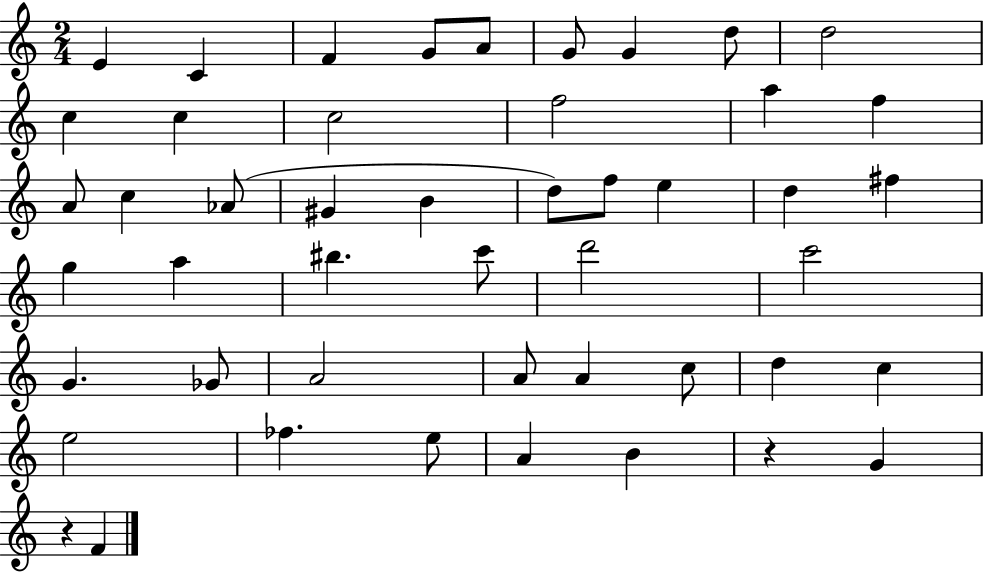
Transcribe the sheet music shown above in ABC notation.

X:1
T:
M:2/4
L:1/8
K:C
E2 C2 | F2 G A | G G2 d | d4 |
c2 c2 | c4 | f4 | a2 f2 |
A c2 (_A | ^G2 B2 | d) f e2 | d2 ^f2 |
g2 a2 | ^b3 c' | d'4 | c'4 |
G3 _G | A4 | A A2 c | d2 c2 |
e4 | _f3 e | A2 B2 | z2 G2 |
z2 F2 |]